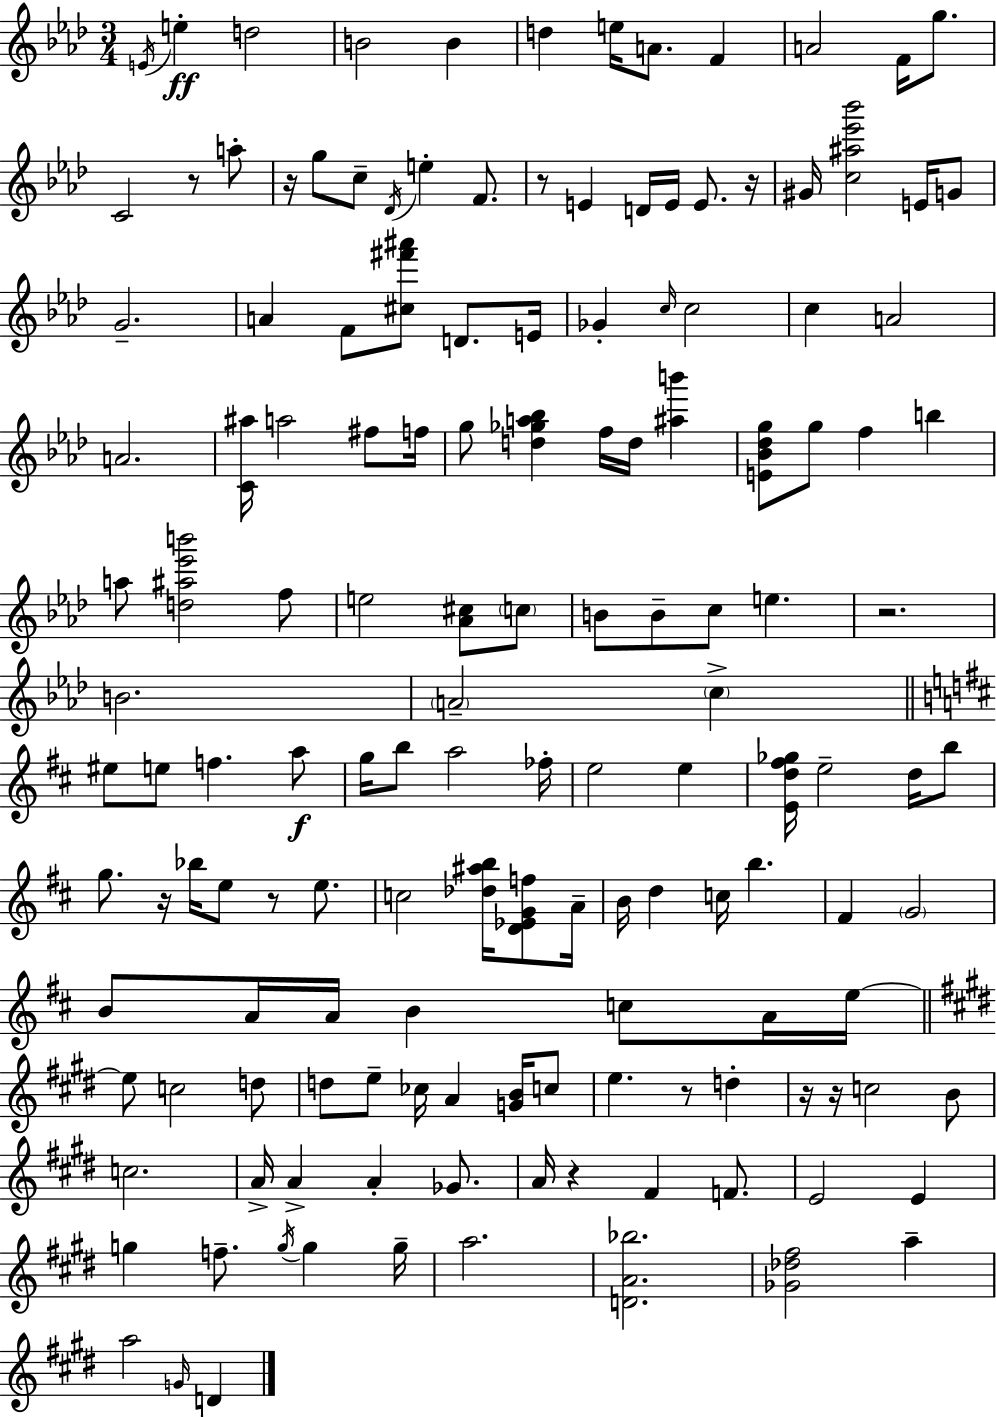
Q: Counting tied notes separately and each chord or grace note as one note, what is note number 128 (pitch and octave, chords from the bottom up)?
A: G5